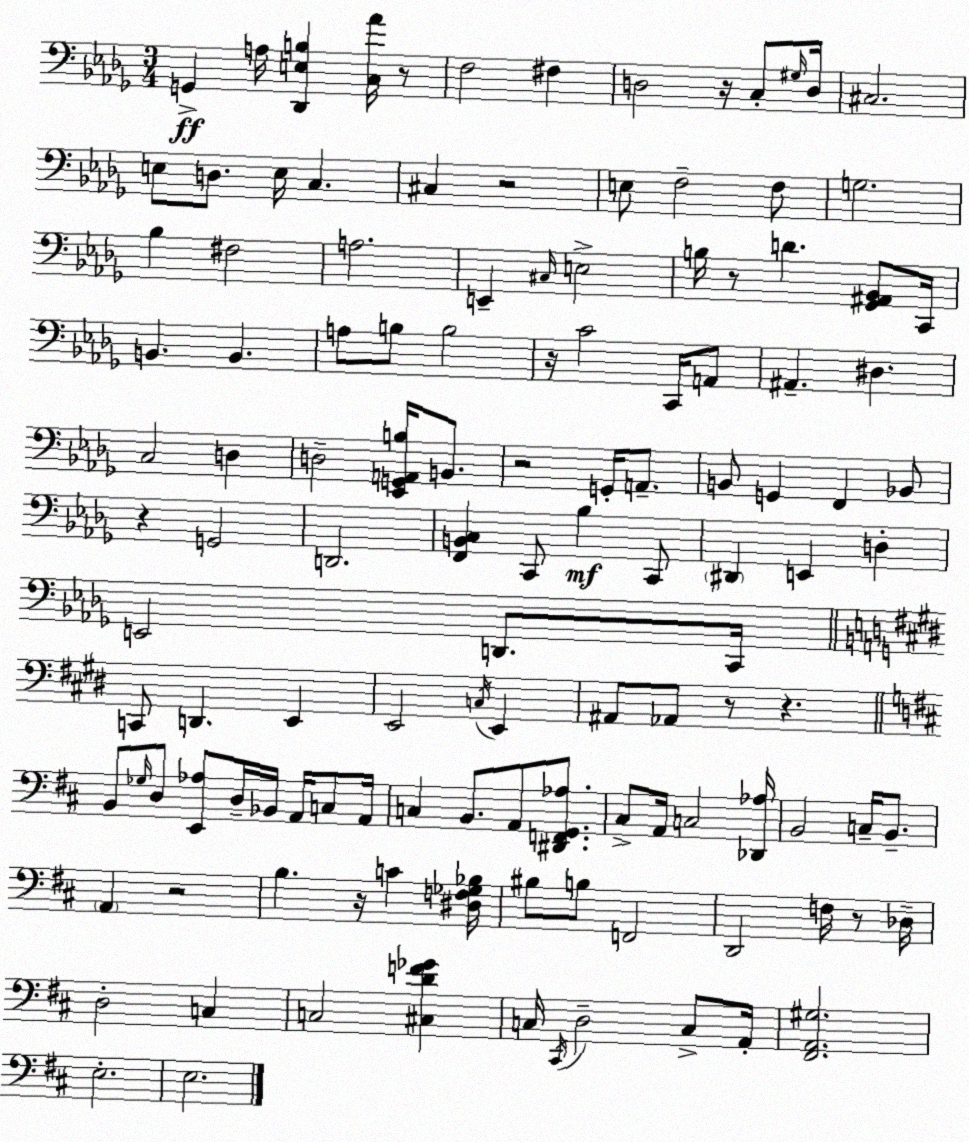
X:1
T:
M:3/4
L:1/8
K:Bbm clef=bass
!ff!!accent!=G,,2 =A,/2 [D,,=E,=B,]2 [C,_A]/2 z | F,4 ^F,2 | =D,4 z/2 .C, {^G,/2} =D,/2 | ^C,6 |
=E, =D,3/2 =E,/2 C,3 | ^C,2 z4 | =E, !tenuto!F,4 F, | =G,6 |
B,2 ^F,4 | =A,6 | !tenuto!=E,,2 {^C,/2} !accent!=E,4 | =B,/2 z =D3 [G,,^A,,_B,,] C,,/2 |
=B,,3 =B,,3 | =A, =B, =B,4 | z/2 C4 C,,/2 =A,, | !tenuto!^A,,3 ^D,3 |
C,4 =D,2 | !tenuto!=D,4 [E,,=G,,=A,,=B,]/2 =B,,3/2 | z4 .=G,,/2 !tenuto!=A,,3/2 | =B,, =G,,2 F,,2 _B,, |
z2 =G,,4 | =D,,6 | [F,,=B,,C,]2 C,, !mf!_B,2 C,, | ^D,,2 =E,,2 .=D,2 |
=E,,4 =D,,3/2 C,,/2 ||
K:E clef=bass
=C,, =D,,3 E,,2 | E,,4 {/=C,/2} E,,2 | ^A,, _A,, z z3 ||
K:D clef=bass
B,, {_G,/2} D, [E,,_A,] !tenuto!D,/2 _B,,/2 =A,,/2 =C, =A,,/2 | =C,2 B,,3/2 A,, [^D,,=F,,G,,_A,]3/2 | !accent!C, A,,/2 =C,4 [_D,,_A,]/2 | B,,4 !tenuto!=C,/2 !tenuto!B,,3/2 |
A,,2 z4 | B,3 z/2 =C2 [^D,=F,_G,_B,]/2 | ^B, =B, =F,,4 | D,,4 =F,/2 z !tenuto!_D,/2 |
.D,4 =C,2 | =C,4 [^C,D=F_G]2 | =C,/2 {/^C,,/2} !tenuto!D,4 !accent!=C, .A,,/2 | [F,,A,,^G,]6 |
.E,6 | E,6 |]